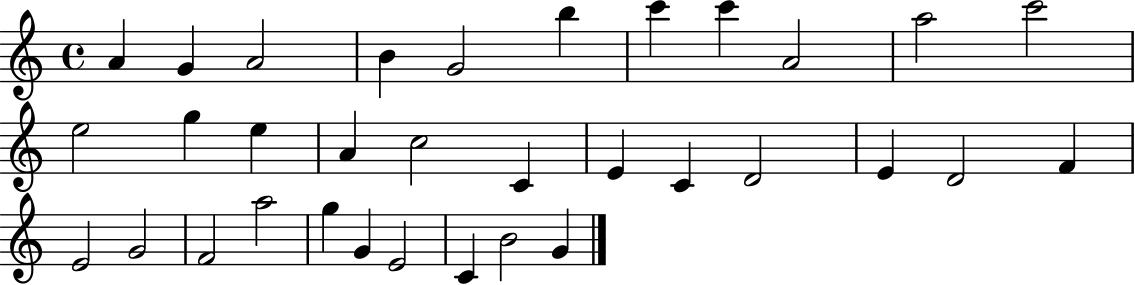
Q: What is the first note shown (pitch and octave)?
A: A4